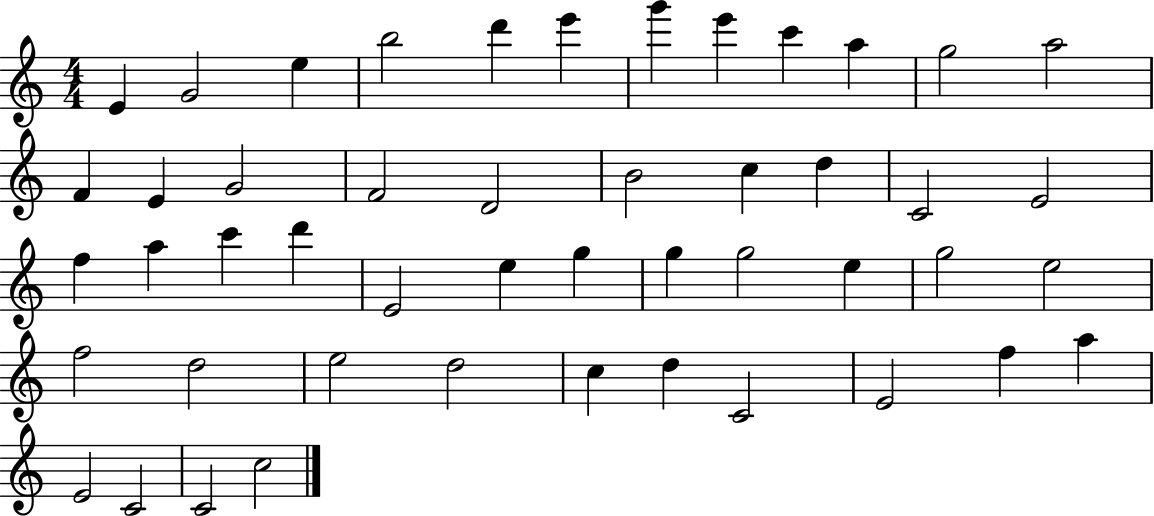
{
  \clef treble
  \numericTimeSignature
  \time 4/4
  \key c \major
  e'4 g'2 e''4 | b''2 d'''4 e'''4 | g'''4 e'''4 c'''4 a''4 | g''2 a''2 | \break f'4 e'4 g'2 | f'2 d'2 | b'2 c''4 d''4 | c'2 e'2 | \break f''4 a''4 c'''4 d'''4 | e'2 e''4 g''4 | g''4 g''2 e''4 | g''2 e''2 | \break f''2 d''2 | e''2 d''2 | c''4 d''4 c'2 | e'2 f''4 a''4 | \break e'2 c'2 | c'2 c''2 | \bar "|."
}